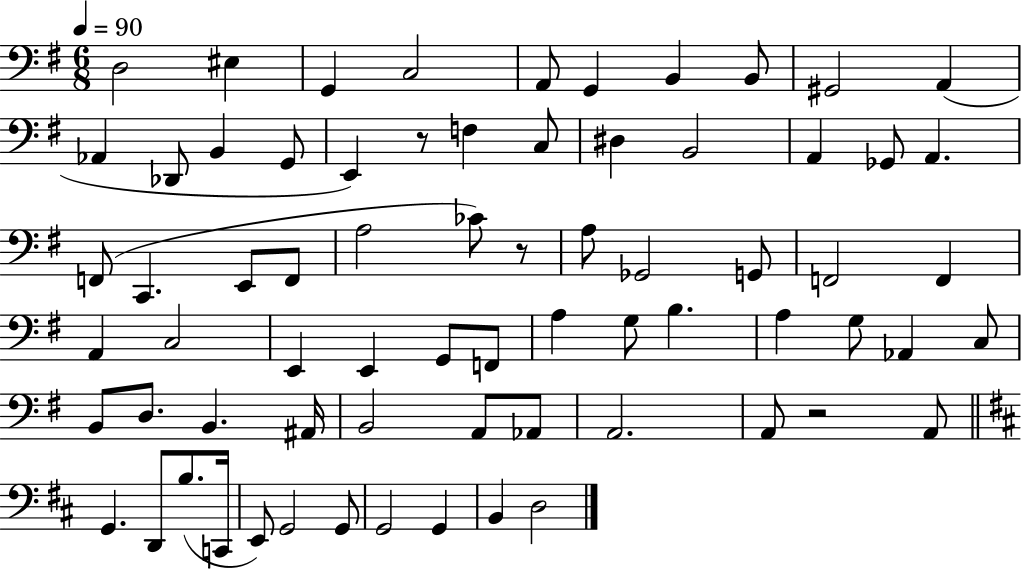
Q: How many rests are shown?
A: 3